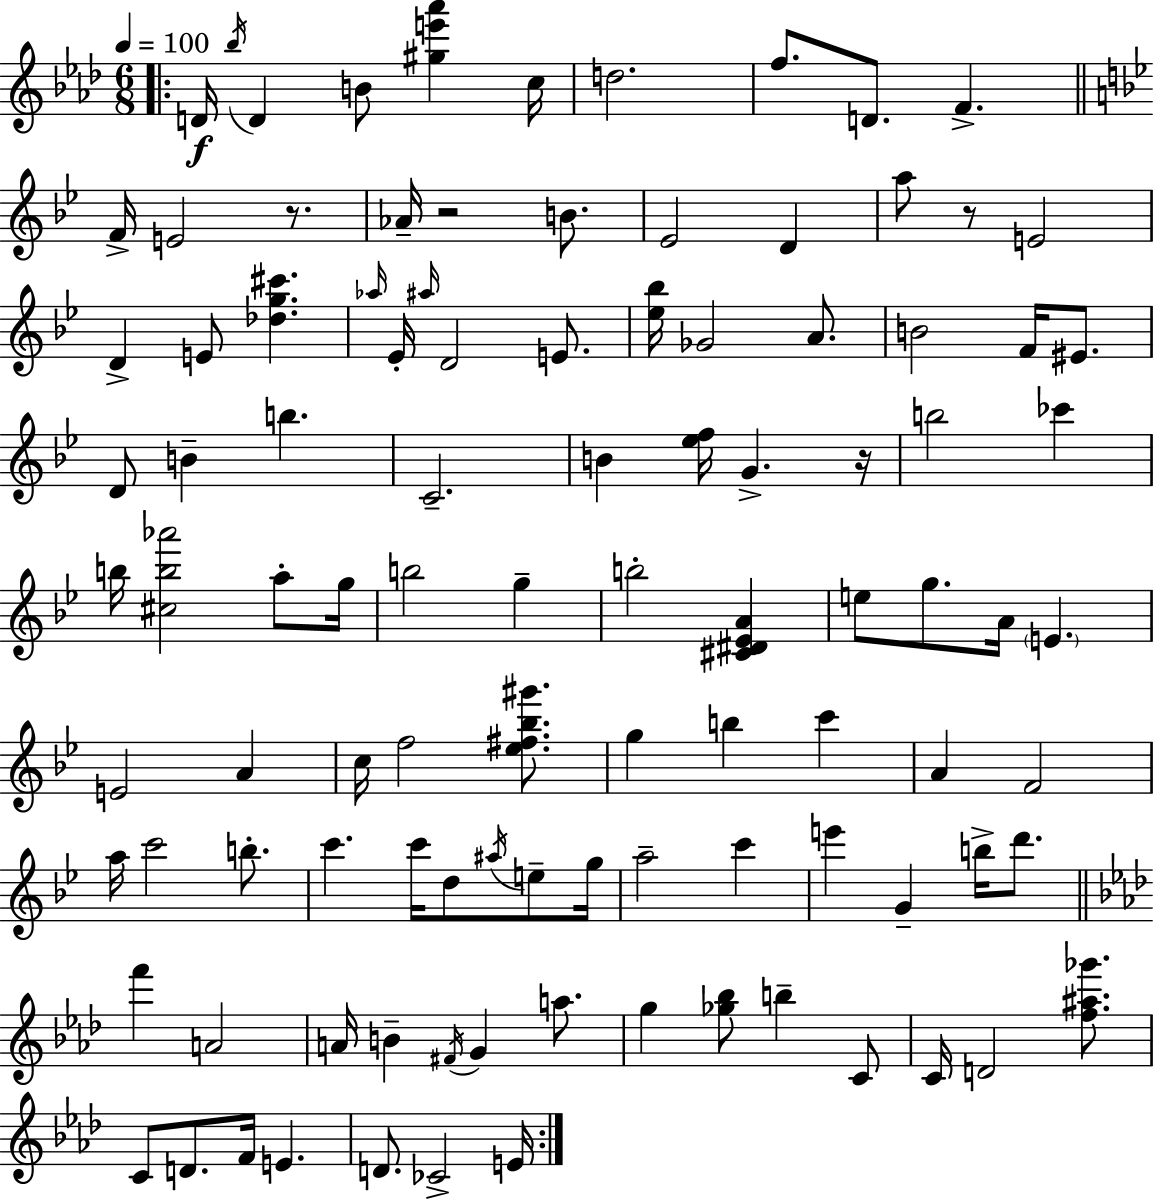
{
  \clef treble
  \numericTimeSignature
  \time 6/8
  \key f \minor
  \tempo 4 = 100
  \repeat volta 2 { \bar ".|:" d'16\f \acciaccatura { bes''16 } d'4 b'8 <gis'' e''' aes'''>4 c''16 | d''2. | f''8. d'8. f'4.-> | \bar "||" \break \key bes \major f'16-> e'2 r8. | aes'16-- r2 b'8. | ees'2 d'4 | a''8 r8 e'2 | \break d'4-> e'8 <des'' g'' cis'''>4. | \grace { aes''16 } ees'16-. \grace { ais''16 } d'2 e'8. | <ees'' bes''>16 ges'2 a'8. | b'2 f'16 eis'8. | \break d'8 b'4-- b''4. | c'2.-- | b'4 <ees'' f''>16 g'4.-> r16 | b''2 ces'''4 | \break b''16 <cis'' b'' aes'''>2 a''8-. g''16 | b''2 g''4-- | b''2-. <cis' dis' ees' a'>4 | e''8 g''8. a'16 \parenthesize e'4. | \break e'2 a'4 | c''16 f''2 <ees'' fis'' bes'' gis'''>8. | g''4 b''4 c'''4 | a'4 f'2 | \break a''16 c'''2 b''8.-. | c'''4. c'''16 d''8 \acciaccatura { ais''16 } e''8-- g''16 | a''2-- c'''4 | e'''4 g'4-- b''16-> d'''8. | \break \bar "||" \break \key f \minor f'''4 a'2 | a'16 b'4-- \acciaccatura { fis'16 } g'4 a''8. | g''4 <ges'' bes''>8 b''4-- c'8 | c'16 d'2 <f'' ais'' ges'''>8. | \break c'8 d'8. f'16 e'4. | d'8. ces'2-> e'16 | }
}